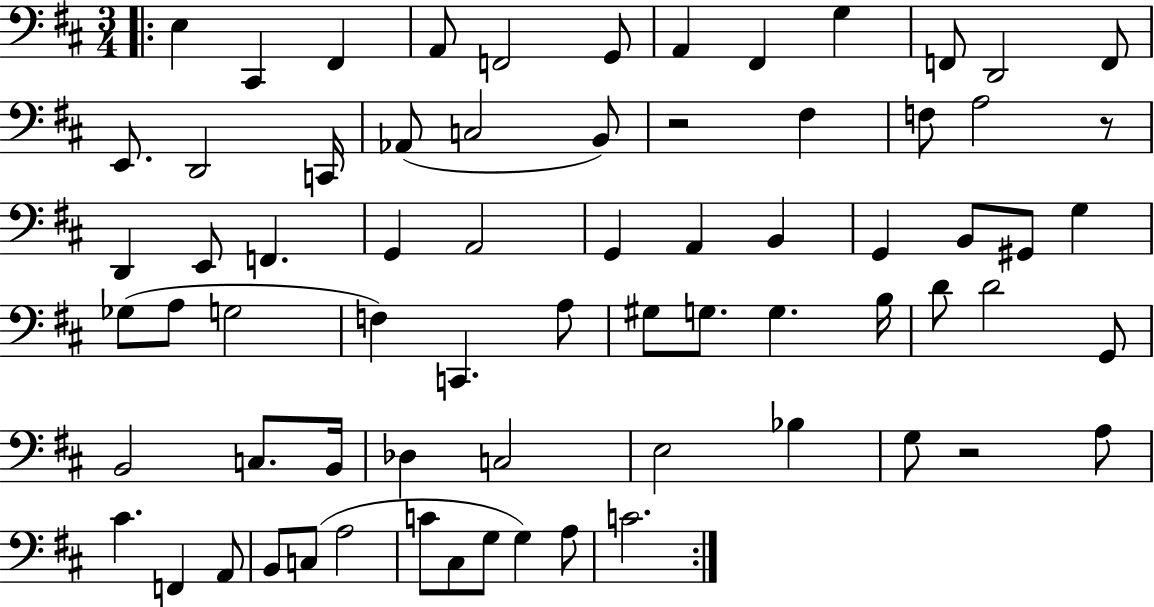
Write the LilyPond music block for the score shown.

{
  \clef bass
  \numericTimeSignature
  \time 3/4
  \key d \major
  \repeat volta 2 { \bar ".|:" e4 cis,4 fis,4 | a,8 f,2 g,8 | a,4 fis,4 g4 | f,8 d,2 f,8 | \break e,8. d,2 c,16 | aes,8( c2 b,8) | r2 fis4 | f8 a2 r8 | \break d,4 e,8 f,4. | g,4 a,2 | g,4 a,4 b,4 | g,4 b,8 gis,8 g4 | \break ges8( a8 g2 | f4) c,4. a8 | gis8 g8. g4. b16 | d'8 d'2 g,8 | \break b,2 c8. b,16 | des4 c2 | e2 bes4 | g8 r2 a8 | \break cis'4. f,4 a,8 | b,8 c8( a2 | c'8 cis8 g8 g4) a8 | c'2. | \break }
}